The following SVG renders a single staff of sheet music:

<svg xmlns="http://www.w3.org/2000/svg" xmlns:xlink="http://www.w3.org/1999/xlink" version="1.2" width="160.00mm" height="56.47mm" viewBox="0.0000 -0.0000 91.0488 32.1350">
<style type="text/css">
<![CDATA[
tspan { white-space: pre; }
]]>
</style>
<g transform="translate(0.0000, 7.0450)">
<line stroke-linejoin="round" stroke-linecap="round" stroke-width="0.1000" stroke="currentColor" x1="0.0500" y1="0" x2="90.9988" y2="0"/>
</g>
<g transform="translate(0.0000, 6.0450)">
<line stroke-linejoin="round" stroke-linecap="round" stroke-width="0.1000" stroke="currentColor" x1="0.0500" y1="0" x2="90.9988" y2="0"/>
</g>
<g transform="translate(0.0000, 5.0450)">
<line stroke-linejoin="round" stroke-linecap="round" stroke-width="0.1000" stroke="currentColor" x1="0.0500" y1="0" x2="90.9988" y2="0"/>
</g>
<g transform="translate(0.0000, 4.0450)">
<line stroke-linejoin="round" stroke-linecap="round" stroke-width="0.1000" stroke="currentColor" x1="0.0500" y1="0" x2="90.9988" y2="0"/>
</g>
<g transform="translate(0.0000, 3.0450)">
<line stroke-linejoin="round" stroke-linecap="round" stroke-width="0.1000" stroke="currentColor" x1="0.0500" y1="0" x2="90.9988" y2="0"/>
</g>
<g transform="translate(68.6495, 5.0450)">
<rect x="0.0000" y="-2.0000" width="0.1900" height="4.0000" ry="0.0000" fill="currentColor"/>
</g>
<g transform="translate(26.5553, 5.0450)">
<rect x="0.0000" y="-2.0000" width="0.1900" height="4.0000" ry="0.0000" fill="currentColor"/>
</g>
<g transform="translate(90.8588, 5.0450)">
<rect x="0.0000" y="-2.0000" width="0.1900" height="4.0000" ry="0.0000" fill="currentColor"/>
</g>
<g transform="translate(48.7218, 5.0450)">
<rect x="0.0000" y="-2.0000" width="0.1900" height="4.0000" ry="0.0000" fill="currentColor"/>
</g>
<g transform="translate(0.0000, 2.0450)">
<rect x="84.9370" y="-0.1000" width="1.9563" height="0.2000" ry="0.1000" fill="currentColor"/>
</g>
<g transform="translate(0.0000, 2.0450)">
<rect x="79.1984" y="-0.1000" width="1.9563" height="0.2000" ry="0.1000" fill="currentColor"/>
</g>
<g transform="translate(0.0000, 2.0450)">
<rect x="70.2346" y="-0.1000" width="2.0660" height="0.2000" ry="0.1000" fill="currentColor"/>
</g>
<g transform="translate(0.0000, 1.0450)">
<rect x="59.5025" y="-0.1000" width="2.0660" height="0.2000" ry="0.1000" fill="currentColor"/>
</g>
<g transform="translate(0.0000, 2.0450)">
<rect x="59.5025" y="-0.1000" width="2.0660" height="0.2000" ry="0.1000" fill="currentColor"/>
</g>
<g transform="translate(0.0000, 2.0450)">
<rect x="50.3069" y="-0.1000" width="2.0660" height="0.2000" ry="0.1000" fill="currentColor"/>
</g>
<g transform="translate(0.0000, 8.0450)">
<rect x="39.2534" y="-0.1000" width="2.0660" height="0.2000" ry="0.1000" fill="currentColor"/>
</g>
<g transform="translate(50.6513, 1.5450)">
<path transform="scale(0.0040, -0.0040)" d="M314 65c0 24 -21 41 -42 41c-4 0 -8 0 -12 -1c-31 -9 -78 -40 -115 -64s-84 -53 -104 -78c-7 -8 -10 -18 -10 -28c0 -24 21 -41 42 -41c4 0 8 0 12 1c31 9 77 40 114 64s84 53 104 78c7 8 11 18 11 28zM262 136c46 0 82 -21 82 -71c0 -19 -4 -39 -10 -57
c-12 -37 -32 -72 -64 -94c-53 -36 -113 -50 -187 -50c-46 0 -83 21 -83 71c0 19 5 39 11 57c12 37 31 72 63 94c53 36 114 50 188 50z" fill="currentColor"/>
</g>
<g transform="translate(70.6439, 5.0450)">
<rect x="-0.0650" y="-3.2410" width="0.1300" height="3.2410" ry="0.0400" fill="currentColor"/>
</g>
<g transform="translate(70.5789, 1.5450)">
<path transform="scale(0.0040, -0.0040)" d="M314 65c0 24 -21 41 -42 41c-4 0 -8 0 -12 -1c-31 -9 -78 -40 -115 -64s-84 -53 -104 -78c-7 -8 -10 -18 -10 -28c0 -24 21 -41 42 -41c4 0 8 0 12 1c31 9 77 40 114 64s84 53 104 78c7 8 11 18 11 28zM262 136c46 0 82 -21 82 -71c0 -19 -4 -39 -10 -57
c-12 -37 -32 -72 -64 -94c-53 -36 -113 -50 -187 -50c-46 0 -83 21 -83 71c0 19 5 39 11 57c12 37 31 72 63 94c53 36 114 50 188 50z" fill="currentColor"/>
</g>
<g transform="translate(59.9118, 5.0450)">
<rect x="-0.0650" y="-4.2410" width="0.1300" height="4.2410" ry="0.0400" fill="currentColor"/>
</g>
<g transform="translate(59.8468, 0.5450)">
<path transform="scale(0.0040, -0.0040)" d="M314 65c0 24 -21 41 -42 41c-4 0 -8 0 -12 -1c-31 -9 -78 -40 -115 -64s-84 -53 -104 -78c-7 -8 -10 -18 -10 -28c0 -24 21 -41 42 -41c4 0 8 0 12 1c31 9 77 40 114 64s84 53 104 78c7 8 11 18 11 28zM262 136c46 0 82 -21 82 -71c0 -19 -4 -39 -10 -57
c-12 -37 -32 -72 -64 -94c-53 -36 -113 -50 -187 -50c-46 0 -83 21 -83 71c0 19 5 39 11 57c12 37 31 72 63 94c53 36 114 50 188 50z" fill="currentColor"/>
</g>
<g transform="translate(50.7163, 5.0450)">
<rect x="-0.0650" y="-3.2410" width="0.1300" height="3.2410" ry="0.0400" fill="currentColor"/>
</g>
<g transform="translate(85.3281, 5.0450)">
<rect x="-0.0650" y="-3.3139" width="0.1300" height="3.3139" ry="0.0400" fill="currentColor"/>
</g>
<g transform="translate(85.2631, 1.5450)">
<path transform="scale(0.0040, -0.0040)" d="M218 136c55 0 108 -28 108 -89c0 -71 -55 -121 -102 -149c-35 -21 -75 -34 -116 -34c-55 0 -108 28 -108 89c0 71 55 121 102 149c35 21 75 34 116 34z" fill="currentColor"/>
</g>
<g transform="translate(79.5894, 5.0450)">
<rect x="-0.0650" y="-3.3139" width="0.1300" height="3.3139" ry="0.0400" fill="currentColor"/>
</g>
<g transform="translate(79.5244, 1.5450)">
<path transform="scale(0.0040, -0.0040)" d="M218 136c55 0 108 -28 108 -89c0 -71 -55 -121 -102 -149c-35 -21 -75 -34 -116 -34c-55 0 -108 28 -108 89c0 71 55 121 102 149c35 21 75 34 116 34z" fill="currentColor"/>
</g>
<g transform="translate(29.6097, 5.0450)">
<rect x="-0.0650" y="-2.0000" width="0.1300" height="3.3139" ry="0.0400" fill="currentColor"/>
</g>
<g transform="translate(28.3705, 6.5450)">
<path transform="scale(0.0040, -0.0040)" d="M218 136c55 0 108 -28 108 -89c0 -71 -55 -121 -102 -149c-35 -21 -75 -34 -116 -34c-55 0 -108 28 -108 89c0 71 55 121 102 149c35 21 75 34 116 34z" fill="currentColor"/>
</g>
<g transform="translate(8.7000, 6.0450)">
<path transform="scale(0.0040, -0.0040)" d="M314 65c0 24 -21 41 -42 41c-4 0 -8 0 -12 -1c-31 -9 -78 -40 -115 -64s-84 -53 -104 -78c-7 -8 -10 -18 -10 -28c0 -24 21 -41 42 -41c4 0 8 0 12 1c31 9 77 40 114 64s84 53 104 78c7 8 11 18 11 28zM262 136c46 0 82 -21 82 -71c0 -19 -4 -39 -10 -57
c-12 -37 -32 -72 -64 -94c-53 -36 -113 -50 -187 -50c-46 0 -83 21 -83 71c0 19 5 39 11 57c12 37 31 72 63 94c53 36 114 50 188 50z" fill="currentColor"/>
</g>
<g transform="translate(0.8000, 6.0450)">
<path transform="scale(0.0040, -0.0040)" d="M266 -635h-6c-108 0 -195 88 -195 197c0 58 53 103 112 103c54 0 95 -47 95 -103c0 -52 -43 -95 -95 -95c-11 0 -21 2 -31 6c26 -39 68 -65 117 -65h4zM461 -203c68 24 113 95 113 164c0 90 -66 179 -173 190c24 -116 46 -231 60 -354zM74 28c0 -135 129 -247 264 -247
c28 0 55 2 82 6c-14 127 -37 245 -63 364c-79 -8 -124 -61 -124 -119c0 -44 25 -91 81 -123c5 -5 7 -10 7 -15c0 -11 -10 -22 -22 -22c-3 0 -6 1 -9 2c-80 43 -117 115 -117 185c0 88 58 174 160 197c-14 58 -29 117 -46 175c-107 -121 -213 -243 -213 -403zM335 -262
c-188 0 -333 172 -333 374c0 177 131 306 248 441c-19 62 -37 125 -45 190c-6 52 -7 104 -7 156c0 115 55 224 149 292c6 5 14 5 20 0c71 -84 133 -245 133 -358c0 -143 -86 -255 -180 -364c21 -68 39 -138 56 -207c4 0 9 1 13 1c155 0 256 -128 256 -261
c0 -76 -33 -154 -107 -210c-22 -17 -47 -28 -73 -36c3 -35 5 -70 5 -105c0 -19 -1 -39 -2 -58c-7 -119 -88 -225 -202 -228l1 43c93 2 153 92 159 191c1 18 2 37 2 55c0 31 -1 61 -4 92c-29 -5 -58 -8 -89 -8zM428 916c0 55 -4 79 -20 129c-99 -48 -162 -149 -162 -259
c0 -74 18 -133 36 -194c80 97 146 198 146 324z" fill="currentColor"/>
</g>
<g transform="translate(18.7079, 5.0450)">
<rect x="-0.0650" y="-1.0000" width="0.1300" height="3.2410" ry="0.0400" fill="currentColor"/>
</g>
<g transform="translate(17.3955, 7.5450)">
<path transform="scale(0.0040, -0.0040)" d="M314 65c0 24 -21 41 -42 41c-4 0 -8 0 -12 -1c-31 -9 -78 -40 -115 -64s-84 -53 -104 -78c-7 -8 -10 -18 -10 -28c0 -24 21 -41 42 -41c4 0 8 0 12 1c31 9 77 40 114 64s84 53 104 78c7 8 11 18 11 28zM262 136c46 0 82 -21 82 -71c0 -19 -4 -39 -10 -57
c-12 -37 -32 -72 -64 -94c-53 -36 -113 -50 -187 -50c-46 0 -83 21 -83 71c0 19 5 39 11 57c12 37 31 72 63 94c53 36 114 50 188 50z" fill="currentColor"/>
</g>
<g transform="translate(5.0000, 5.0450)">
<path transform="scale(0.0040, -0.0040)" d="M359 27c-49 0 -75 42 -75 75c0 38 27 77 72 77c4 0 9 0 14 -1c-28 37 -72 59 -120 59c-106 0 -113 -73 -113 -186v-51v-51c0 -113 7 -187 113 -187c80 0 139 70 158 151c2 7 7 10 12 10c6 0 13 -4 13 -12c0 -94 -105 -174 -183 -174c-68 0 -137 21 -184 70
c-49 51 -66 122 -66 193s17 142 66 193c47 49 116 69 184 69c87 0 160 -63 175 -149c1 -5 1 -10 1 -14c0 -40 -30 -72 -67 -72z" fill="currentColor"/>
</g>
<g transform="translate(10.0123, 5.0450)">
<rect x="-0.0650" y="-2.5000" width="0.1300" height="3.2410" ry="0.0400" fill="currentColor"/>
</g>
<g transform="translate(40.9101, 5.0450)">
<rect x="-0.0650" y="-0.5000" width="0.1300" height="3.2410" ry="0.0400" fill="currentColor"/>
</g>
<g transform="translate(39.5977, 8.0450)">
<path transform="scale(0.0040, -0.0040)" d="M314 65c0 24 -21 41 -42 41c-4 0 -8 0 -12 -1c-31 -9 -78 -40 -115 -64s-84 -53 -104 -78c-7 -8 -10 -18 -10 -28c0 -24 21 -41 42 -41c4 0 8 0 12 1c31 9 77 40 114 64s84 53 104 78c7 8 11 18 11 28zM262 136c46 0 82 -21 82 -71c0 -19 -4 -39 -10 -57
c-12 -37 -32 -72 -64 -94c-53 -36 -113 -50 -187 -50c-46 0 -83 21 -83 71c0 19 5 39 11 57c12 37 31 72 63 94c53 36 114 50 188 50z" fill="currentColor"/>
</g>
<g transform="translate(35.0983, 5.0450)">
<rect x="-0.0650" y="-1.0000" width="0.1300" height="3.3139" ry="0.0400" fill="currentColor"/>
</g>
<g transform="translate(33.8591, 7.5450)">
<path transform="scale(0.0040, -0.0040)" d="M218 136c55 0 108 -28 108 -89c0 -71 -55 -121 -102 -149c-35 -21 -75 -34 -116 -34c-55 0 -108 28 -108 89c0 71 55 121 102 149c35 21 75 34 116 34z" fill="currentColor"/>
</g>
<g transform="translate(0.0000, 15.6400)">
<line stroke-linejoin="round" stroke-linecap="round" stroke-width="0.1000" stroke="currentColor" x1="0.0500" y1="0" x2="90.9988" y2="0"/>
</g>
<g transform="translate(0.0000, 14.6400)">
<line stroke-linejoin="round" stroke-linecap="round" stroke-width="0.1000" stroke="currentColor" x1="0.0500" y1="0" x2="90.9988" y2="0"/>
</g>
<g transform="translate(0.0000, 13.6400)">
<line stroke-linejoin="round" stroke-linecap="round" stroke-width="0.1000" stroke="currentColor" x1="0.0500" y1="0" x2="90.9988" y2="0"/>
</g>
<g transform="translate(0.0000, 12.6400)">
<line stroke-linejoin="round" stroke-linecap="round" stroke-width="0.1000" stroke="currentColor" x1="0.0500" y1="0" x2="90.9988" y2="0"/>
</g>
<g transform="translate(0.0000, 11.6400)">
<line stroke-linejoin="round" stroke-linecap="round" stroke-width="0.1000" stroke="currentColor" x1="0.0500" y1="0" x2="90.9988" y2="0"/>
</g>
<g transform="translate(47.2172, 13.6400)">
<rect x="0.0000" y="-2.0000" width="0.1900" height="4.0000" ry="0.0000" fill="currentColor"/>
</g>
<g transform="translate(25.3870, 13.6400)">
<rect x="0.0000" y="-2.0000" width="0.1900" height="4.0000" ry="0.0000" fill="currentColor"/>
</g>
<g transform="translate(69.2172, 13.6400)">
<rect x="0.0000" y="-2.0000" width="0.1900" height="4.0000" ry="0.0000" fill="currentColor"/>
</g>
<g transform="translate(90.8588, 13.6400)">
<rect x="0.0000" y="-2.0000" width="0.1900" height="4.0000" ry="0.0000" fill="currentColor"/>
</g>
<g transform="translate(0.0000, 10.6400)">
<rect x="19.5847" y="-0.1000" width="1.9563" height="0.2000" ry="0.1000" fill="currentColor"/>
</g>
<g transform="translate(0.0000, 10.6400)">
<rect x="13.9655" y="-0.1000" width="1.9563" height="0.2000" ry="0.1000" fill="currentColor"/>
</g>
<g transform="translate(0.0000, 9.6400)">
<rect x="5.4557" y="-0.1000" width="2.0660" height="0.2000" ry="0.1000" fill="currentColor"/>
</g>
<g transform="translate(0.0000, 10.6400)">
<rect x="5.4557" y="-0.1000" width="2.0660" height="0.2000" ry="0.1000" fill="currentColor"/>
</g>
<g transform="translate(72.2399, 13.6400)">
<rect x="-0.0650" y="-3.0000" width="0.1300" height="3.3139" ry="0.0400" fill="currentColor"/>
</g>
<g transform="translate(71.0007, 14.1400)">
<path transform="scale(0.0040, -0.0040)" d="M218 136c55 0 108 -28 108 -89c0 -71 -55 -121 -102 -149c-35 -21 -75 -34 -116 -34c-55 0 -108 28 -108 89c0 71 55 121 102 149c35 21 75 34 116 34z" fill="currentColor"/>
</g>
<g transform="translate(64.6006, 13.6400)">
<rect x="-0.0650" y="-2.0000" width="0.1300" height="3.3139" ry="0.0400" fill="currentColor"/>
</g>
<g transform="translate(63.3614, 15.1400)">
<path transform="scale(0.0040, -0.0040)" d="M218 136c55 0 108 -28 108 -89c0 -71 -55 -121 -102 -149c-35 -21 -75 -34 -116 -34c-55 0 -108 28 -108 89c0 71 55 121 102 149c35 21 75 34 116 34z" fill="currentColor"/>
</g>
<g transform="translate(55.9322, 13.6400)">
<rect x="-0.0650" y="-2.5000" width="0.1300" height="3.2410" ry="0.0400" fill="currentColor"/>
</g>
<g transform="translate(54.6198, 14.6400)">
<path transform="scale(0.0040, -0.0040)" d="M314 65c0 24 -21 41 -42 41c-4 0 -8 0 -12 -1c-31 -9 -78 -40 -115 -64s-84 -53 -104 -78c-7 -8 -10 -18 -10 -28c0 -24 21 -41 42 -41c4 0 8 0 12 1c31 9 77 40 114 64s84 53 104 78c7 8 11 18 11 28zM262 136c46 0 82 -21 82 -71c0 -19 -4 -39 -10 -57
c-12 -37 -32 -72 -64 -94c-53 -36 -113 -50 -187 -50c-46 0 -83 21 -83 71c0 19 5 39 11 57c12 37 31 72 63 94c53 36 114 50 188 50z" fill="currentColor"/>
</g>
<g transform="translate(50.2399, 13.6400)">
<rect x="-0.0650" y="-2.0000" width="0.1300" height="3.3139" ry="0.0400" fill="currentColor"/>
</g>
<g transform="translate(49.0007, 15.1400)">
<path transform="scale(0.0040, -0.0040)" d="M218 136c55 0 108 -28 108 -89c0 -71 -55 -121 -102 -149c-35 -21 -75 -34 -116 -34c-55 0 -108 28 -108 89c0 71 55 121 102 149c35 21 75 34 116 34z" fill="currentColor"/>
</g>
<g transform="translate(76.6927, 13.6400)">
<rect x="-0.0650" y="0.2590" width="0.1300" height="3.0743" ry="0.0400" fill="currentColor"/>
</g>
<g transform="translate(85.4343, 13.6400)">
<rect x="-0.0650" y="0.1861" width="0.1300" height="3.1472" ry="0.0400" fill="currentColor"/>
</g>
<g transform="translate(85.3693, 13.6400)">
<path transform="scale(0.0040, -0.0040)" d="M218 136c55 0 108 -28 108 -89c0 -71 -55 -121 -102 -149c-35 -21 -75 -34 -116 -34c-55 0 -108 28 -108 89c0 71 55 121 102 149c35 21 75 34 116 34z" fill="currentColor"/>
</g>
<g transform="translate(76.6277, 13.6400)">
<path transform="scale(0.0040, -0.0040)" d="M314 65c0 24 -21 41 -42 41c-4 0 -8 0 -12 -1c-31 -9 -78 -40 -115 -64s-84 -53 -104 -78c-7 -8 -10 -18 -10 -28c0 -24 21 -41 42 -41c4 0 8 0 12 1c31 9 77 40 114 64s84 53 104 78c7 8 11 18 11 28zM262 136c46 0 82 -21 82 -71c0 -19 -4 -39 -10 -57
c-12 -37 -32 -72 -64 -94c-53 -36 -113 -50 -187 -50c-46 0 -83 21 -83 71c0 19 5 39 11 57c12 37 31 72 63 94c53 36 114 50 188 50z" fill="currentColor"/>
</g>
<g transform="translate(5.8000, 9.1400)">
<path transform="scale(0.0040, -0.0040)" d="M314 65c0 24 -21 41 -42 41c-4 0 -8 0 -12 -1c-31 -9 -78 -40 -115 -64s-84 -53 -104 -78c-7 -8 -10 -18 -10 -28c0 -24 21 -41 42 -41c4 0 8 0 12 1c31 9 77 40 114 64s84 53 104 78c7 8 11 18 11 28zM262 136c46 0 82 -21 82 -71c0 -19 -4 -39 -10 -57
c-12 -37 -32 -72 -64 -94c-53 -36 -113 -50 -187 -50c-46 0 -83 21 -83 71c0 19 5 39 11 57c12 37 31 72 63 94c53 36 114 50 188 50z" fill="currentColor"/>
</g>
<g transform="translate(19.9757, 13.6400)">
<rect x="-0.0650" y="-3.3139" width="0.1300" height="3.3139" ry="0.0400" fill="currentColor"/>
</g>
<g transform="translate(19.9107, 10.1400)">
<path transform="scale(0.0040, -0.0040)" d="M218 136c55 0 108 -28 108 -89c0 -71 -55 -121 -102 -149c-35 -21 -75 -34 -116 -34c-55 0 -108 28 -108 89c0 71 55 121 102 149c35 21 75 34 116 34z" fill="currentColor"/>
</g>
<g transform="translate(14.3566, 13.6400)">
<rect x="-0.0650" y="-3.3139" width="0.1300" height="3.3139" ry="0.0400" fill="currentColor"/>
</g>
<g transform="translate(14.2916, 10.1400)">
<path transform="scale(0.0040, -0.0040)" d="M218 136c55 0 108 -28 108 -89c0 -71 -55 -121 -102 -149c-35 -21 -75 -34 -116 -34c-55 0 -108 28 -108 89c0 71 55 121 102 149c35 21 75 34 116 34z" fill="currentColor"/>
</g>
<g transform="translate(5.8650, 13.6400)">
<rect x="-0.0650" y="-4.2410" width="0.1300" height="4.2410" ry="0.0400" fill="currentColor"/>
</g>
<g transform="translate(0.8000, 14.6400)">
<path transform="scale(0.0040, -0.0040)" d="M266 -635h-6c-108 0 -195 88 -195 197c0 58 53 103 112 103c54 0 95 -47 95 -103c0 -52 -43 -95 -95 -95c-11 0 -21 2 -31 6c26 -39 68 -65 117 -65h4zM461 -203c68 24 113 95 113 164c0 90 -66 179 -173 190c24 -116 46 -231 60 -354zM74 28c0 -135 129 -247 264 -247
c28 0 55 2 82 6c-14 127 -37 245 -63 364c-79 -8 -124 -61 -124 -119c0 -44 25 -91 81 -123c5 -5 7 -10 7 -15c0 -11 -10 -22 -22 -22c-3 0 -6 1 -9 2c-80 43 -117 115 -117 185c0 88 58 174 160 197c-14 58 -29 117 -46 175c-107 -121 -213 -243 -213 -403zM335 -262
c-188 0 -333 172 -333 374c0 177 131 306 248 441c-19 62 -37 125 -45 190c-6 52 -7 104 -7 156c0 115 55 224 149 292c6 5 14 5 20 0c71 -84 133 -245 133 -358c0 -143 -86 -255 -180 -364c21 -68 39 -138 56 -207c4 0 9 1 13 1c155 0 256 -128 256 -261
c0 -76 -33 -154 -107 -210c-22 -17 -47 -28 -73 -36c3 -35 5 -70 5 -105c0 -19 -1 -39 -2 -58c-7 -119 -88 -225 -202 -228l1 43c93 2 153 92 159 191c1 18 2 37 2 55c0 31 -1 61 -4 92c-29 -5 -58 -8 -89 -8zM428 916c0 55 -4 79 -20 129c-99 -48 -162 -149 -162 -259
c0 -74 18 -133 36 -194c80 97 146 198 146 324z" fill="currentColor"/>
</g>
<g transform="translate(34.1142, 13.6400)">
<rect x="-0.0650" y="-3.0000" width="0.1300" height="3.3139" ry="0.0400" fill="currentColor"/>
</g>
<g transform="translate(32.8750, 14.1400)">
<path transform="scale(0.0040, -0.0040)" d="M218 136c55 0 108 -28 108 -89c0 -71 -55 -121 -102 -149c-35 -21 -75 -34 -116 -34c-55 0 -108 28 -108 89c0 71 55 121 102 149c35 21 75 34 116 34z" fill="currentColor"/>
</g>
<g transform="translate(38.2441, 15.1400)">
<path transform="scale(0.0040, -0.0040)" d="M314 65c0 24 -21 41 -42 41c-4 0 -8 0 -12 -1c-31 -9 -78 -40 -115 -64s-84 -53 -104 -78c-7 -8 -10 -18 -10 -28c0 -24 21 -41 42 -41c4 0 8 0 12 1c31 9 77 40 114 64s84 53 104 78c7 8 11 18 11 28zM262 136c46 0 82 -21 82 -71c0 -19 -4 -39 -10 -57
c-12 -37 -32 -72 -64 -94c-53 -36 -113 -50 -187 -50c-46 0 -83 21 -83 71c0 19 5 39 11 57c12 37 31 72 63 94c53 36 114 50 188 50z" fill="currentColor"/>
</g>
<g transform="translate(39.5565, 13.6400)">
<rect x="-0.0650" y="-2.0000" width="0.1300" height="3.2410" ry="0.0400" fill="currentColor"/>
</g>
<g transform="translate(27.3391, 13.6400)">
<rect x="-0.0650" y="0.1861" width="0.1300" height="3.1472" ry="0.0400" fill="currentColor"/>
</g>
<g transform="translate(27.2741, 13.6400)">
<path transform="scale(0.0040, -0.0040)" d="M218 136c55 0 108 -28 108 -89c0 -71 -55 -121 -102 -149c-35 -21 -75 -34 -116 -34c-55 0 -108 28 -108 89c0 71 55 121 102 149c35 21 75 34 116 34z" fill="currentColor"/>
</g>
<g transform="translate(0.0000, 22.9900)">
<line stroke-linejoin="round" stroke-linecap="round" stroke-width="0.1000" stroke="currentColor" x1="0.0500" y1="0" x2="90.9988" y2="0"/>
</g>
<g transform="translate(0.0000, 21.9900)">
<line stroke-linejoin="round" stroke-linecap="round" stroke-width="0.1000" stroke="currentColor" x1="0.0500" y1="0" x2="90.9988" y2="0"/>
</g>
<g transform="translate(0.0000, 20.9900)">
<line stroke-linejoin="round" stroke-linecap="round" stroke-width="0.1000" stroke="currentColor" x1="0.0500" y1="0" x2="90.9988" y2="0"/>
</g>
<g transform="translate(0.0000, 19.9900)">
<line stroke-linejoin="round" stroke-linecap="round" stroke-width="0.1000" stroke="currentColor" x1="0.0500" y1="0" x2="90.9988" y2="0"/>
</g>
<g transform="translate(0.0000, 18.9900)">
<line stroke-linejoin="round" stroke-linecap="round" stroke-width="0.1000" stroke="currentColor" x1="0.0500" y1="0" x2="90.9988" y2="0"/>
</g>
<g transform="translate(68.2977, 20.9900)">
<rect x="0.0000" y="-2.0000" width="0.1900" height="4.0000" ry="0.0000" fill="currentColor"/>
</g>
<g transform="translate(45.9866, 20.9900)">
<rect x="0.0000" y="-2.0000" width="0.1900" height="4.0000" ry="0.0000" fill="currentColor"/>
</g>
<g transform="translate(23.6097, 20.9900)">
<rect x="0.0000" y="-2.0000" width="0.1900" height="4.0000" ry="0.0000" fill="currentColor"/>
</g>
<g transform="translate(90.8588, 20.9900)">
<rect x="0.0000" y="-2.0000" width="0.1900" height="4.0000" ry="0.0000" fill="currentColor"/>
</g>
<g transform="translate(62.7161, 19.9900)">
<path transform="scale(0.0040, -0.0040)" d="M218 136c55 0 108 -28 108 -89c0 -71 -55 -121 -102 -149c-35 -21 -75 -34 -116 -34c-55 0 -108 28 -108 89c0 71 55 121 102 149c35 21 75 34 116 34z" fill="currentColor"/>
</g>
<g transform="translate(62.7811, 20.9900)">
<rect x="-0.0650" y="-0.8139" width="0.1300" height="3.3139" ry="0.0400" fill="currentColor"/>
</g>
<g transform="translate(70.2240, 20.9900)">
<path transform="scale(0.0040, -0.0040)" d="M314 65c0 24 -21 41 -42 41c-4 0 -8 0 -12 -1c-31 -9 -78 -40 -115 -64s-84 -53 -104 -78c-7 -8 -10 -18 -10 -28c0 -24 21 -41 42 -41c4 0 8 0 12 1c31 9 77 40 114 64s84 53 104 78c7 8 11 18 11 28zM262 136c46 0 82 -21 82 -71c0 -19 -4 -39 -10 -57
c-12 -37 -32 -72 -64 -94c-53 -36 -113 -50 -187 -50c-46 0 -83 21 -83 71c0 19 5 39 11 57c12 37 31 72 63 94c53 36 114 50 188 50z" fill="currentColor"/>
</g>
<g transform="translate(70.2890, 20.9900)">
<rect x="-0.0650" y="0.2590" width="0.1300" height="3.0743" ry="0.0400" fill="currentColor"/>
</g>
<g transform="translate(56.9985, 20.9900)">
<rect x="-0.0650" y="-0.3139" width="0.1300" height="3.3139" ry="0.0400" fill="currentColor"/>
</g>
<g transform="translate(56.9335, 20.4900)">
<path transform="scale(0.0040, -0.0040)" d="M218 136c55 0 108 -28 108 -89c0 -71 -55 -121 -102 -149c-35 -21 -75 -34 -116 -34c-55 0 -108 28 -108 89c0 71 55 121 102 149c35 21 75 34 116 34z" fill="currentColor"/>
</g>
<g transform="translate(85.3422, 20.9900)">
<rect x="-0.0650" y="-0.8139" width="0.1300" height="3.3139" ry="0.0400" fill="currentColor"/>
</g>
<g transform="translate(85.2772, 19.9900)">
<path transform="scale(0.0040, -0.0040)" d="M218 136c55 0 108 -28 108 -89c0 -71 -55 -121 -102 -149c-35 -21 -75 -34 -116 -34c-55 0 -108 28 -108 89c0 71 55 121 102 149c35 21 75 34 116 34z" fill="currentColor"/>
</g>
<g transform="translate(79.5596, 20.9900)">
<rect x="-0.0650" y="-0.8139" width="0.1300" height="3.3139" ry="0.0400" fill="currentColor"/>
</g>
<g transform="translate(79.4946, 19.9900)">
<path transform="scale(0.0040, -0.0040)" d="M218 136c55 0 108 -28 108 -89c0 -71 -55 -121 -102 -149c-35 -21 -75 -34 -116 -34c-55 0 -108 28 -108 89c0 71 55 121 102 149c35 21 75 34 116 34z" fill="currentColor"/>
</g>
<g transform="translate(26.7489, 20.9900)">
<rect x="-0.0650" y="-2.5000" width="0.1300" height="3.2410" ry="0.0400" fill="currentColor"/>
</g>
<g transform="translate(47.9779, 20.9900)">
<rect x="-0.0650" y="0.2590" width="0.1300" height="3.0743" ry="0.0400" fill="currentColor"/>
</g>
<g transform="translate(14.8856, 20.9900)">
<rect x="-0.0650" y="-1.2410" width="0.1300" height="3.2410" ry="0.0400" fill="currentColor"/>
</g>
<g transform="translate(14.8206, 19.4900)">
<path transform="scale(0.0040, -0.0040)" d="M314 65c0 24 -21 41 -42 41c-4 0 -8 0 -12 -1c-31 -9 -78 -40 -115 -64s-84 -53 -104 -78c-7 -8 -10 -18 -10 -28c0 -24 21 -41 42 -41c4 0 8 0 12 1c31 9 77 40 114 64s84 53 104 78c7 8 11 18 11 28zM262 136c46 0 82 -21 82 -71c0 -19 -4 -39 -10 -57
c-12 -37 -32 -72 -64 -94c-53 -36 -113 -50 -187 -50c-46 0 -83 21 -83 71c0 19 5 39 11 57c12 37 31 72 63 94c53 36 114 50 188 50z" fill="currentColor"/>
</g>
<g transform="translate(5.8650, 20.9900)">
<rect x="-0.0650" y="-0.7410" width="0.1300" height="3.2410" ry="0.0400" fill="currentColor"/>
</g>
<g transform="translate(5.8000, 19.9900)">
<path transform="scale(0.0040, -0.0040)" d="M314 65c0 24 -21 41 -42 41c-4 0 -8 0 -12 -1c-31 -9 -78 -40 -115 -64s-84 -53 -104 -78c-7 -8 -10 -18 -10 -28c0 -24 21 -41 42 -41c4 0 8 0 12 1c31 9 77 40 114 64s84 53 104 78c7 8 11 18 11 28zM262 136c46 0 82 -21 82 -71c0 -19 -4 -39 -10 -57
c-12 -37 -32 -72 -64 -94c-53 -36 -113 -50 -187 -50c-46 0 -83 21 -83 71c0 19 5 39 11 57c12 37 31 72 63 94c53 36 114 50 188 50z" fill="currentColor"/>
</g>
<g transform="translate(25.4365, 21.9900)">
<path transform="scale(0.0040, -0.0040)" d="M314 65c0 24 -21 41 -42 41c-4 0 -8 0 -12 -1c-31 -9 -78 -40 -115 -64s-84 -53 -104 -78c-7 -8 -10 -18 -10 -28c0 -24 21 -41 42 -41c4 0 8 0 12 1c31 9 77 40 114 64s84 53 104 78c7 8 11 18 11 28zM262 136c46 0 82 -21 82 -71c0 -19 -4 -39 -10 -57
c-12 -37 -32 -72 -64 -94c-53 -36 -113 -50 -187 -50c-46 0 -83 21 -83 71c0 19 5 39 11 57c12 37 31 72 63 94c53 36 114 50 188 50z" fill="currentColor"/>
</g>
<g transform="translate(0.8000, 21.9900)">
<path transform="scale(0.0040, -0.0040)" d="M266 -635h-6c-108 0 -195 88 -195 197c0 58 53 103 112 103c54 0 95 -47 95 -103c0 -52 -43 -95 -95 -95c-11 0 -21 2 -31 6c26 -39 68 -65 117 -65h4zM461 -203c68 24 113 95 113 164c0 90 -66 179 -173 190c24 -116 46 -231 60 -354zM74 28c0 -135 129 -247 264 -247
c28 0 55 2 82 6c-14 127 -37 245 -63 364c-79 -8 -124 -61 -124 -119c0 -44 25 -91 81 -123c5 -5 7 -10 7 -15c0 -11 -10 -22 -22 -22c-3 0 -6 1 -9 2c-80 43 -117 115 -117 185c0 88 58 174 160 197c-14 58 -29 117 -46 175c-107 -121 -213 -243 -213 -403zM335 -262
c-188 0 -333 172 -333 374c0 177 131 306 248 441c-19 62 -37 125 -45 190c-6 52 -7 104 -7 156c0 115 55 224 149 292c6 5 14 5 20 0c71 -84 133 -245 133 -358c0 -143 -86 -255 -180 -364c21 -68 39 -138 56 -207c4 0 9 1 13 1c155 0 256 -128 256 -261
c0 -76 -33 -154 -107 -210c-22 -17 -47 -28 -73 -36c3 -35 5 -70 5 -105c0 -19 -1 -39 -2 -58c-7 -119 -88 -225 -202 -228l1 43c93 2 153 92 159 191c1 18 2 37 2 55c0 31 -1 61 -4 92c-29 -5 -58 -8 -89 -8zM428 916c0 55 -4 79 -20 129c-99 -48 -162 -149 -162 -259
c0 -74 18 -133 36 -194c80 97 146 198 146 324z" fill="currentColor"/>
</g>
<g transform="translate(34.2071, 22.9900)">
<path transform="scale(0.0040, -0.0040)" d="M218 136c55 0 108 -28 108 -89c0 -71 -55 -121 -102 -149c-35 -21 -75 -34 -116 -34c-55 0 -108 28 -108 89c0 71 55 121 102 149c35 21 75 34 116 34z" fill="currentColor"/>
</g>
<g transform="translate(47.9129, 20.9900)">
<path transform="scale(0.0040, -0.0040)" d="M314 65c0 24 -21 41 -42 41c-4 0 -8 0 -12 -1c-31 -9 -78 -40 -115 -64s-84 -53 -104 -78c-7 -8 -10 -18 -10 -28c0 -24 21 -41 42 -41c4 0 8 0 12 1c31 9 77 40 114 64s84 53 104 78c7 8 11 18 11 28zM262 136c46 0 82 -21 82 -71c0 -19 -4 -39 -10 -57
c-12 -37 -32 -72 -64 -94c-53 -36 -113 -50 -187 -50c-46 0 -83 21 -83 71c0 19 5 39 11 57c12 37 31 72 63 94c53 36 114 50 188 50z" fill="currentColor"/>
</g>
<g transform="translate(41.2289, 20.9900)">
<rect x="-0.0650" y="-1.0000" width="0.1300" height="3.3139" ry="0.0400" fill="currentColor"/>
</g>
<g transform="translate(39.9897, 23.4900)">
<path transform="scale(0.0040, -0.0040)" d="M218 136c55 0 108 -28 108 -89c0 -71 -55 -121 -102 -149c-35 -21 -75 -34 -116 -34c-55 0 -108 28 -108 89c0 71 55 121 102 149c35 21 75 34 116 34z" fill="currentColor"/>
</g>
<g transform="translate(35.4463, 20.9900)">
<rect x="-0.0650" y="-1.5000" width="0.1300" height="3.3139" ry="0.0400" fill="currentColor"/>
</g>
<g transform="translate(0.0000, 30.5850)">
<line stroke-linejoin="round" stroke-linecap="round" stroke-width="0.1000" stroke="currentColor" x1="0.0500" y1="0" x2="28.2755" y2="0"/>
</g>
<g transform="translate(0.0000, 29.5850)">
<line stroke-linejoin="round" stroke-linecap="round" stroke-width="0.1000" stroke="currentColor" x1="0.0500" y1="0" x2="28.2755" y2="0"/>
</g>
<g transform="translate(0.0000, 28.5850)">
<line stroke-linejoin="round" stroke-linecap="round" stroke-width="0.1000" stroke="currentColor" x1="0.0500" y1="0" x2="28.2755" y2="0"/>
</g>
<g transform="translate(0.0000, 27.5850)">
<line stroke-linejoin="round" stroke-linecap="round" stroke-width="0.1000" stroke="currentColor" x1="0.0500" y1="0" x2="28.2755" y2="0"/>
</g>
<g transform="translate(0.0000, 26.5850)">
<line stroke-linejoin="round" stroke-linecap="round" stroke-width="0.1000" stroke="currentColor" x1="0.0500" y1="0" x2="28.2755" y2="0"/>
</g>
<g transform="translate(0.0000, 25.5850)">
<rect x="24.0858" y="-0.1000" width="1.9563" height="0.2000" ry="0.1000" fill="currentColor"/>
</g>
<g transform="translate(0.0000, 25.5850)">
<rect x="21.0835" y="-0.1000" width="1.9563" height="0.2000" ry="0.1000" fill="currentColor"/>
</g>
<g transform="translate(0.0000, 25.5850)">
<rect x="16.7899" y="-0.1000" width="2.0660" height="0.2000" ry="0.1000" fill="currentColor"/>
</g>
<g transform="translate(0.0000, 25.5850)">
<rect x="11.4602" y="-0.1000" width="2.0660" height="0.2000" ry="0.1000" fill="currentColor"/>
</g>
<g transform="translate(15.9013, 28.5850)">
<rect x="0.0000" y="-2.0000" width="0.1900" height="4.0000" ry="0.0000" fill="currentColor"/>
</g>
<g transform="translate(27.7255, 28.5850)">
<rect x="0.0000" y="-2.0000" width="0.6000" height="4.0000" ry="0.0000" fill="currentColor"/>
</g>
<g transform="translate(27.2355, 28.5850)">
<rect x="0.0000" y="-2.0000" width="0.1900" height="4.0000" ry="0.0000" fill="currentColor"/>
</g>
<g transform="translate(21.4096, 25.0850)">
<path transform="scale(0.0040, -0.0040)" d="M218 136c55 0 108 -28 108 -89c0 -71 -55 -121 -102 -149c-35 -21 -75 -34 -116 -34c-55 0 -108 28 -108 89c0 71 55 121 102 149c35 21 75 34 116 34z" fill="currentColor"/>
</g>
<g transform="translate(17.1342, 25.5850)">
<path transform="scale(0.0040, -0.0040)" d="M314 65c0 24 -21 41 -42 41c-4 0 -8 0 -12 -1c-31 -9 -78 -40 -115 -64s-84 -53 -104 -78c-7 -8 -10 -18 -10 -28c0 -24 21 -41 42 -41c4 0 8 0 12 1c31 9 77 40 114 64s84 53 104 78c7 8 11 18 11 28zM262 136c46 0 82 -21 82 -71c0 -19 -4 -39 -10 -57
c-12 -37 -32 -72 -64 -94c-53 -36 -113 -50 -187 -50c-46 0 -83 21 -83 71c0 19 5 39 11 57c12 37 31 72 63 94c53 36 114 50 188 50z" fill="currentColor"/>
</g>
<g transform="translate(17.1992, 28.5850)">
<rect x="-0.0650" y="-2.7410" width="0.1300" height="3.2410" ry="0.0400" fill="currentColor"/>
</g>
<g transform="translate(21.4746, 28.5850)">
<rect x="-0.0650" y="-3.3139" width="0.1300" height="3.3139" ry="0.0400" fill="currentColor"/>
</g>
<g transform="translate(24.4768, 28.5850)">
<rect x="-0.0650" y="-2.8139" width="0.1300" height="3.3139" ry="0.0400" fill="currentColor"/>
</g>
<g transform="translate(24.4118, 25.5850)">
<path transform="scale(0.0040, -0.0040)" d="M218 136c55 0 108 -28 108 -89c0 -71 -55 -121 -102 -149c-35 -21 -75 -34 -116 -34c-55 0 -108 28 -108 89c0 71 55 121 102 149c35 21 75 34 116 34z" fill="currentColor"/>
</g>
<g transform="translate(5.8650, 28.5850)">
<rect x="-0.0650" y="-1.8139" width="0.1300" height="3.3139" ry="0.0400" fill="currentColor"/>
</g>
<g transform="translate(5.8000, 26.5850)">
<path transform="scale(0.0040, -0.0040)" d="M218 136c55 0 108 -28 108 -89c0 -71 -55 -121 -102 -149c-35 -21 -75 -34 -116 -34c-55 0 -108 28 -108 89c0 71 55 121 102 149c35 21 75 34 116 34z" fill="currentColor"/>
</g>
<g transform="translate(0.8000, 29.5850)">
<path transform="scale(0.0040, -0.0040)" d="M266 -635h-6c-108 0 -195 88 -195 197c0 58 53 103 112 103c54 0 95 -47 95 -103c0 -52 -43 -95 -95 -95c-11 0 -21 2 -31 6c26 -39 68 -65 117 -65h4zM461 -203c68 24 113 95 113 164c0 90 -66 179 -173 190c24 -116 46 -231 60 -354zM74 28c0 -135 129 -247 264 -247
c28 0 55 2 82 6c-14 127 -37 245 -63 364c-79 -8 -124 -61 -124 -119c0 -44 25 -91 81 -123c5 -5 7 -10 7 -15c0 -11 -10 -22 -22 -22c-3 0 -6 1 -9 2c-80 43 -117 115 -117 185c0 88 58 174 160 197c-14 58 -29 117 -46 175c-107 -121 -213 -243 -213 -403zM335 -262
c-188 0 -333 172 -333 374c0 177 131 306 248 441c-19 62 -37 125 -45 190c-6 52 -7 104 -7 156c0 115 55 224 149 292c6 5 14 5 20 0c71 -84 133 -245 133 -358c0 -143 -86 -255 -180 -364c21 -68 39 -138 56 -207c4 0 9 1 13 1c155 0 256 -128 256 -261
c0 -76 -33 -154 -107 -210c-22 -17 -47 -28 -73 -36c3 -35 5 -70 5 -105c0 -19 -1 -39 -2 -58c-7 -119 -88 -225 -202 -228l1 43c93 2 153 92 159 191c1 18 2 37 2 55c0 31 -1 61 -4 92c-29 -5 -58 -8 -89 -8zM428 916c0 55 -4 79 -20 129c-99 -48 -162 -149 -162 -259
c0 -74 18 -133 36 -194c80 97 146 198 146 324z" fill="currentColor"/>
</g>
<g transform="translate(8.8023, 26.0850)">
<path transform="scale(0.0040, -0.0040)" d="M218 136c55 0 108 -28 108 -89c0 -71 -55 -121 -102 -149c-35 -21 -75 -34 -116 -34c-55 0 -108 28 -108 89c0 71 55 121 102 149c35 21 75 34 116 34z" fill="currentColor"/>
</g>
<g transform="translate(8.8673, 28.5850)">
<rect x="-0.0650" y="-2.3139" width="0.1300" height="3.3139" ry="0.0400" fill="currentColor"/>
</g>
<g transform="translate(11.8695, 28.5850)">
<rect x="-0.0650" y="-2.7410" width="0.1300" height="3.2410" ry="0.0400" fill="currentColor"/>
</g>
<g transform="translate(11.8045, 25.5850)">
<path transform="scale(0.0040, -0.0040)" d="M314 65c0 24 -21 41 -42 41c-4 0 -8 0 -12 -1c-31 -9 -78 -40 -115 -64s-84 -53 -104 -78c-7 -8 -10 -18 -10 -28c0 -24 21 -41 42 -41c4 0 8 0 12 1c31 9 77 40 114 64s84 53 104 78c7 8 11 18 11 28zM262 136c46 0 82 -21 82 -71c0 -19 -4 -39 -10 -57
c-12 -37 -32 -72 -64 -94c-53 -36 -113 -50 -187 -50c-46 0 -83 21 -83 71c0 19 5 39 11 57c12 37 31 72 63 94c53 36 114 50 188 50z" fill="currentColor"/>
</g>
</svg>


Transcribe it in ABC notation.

X:1
T:
M:C
L:1/8
K:C
G4 D4 | F2 D2 C4 | b4 d'4 | b4 b2 b2 |
d'4 b2 b2 | B2 A2 F4 | F2 G4 F2 | A2 B4 B2 |
d4 e4 | G4 E2 D2 | B4 c2 d2 | B4 d2 d2 |
f2 g2 a4 | a4 b2 a2 |]